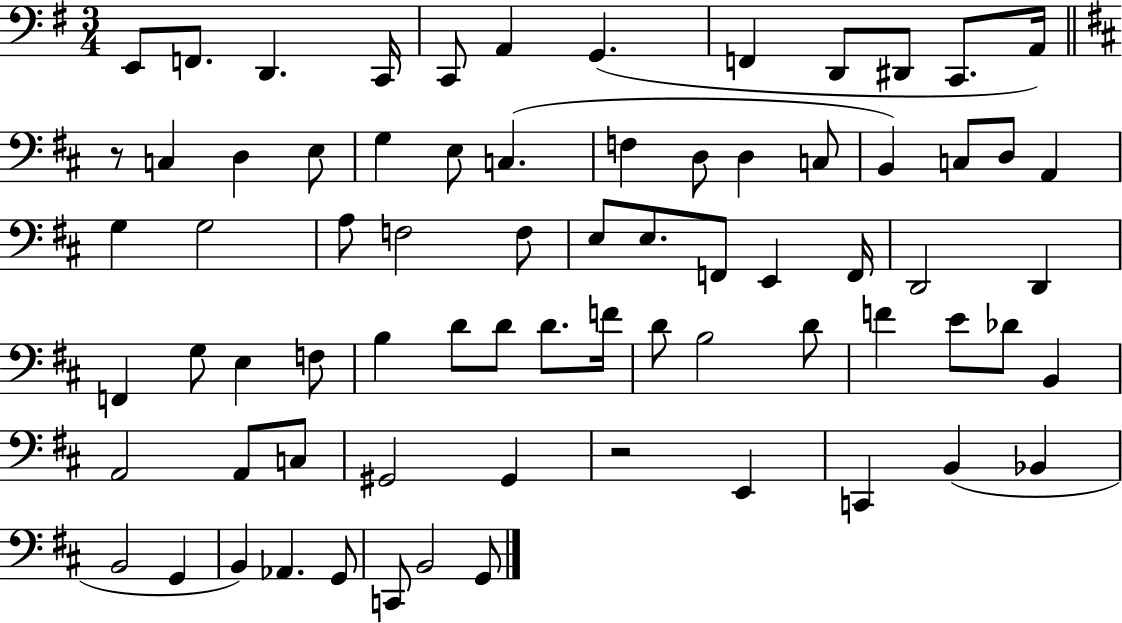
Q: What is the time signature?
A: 3/4